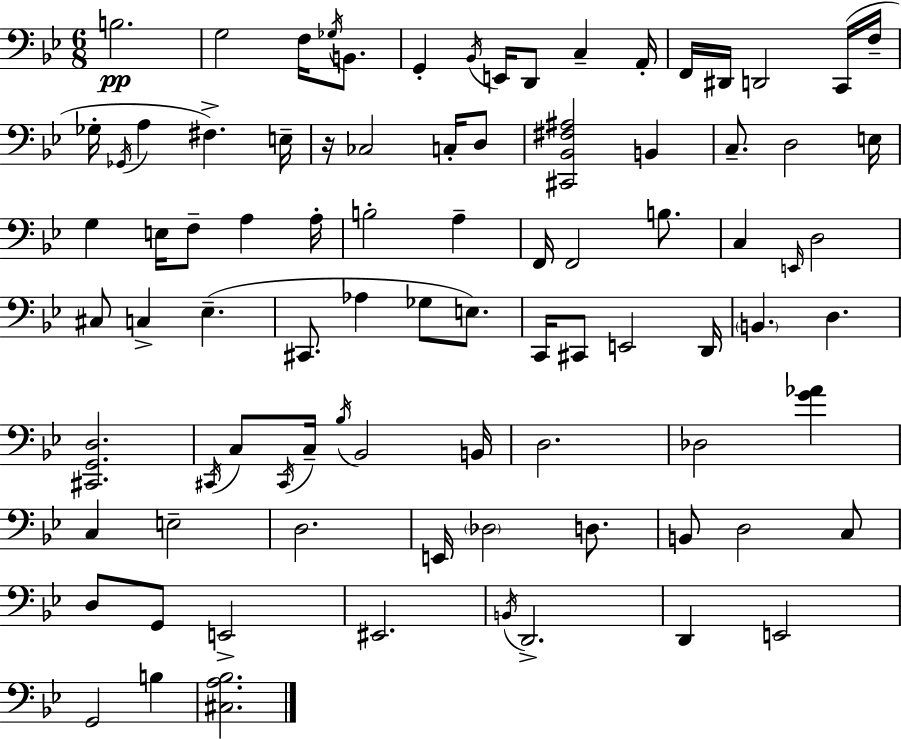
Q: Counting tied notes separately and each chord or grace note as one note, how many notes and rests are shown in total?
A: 87